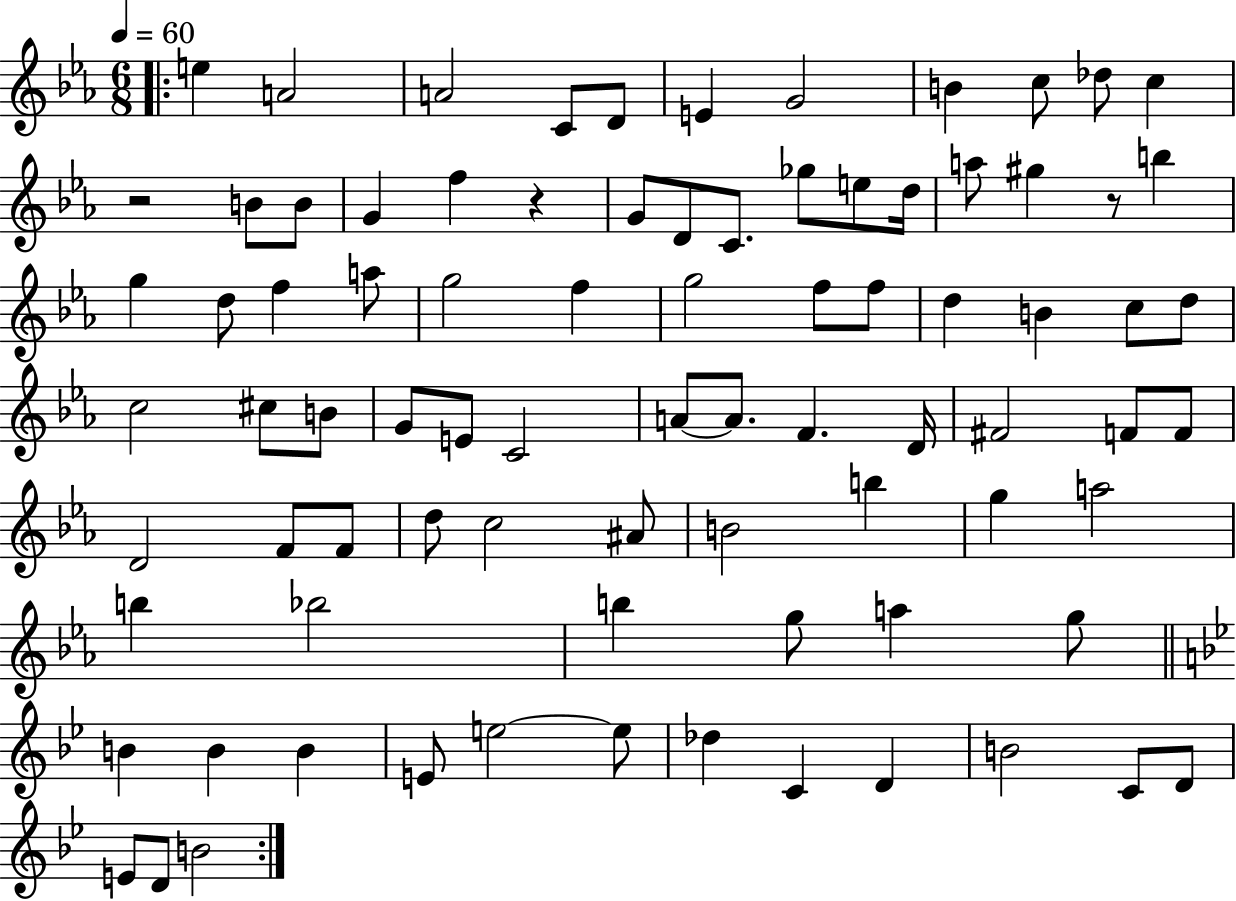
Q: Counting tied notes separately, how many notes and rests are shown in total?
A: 84